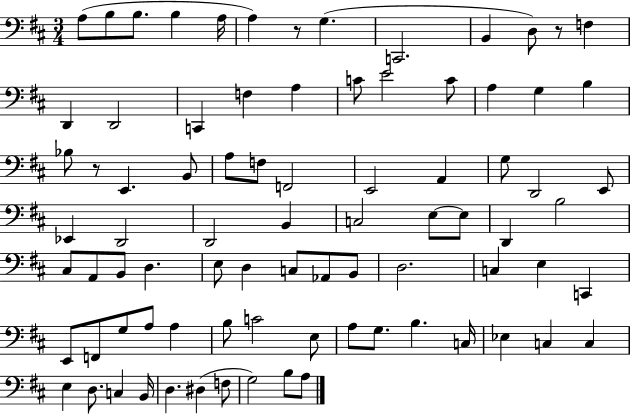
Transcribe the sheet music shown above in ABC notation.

X:1
T:
M:3/4
L:1/8
K:D clef=bass
(A, B, B,3/2 B,2 A,/2 | A,2) z (G,3 | =C,,6 | B,,2 D,) z =F,2 |
D,,2 D,,4 | =C,,2 =F,2 A,2 | =C E4 =C | A,2 G,2 B,2 |
_B, z E,,3 =B,, | A, =F, =F,,4 | E,,4 A,,2 | G, D,,4 E,, |
_E,,2 D,,4 | D,,4 B,,2 | =C,4 E,- E, | D,,2 B,4 |
C, A,, B,, D,3 | E, D,2 =C, _A,, B,, | D,6 | =C,2 E,2 =C,,2 |
E,, =F,, G, A, A,2 | B, =C4 E, | A, G,3/2 B,3 =C,/2 | _E,2 =C,2 =C,2 |
E,2 D,3/2 =C,2 B,,/2 | D,3 (^D,2 =F, | G,4) B, A, |]